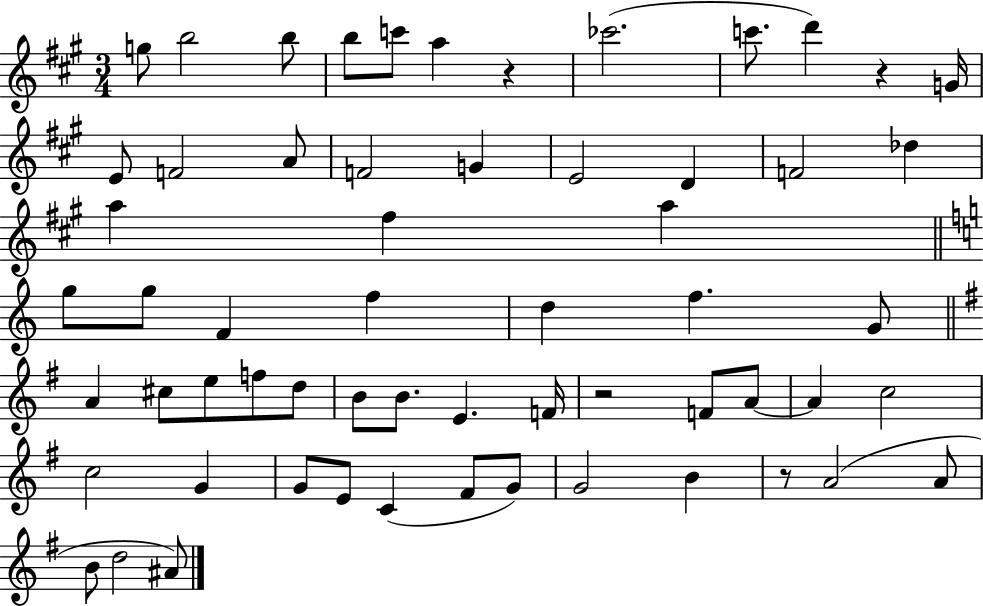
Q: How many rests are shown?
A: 4